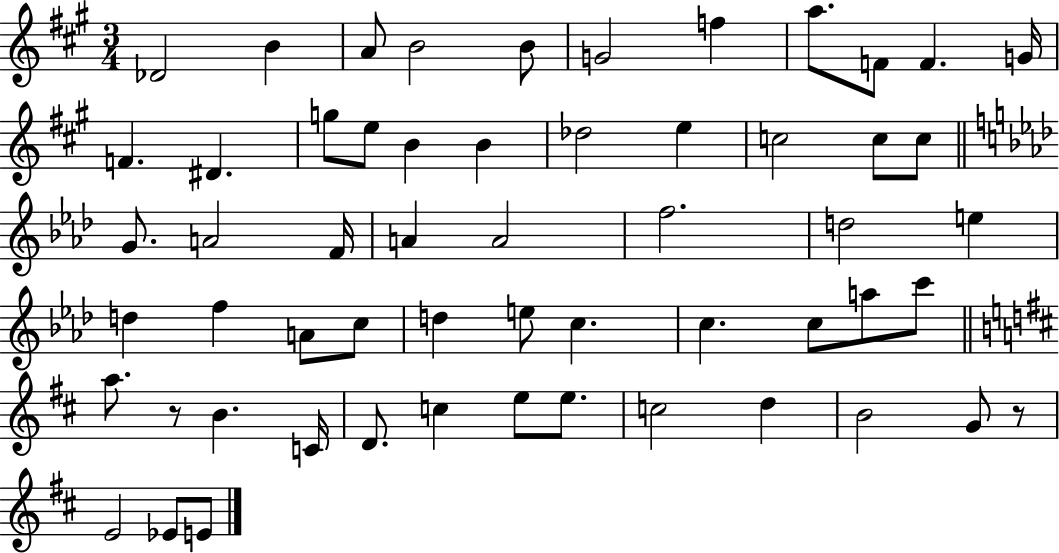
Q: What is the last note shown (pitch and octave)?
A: E4